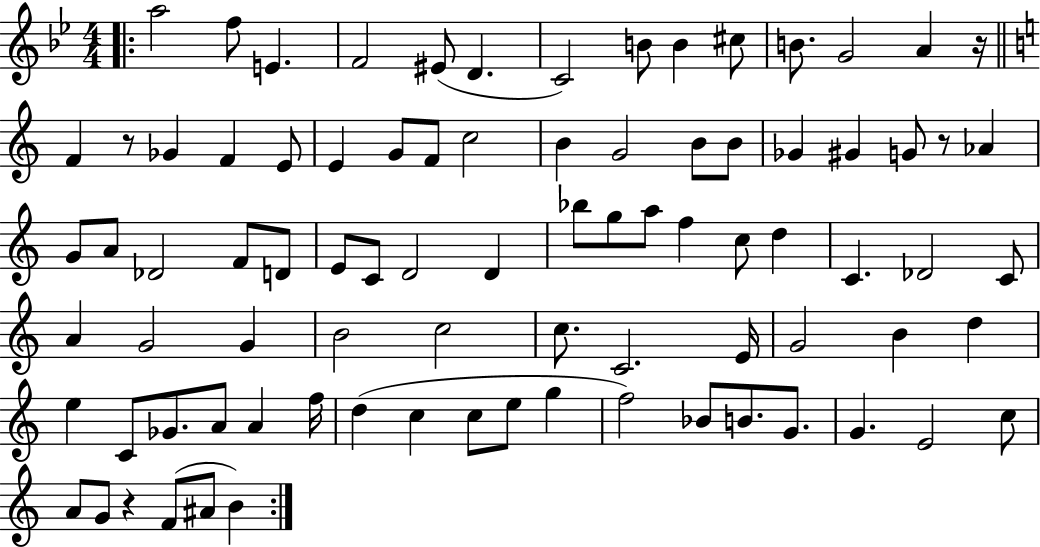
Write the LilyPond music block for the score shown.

{
  \clef treble
  \numericTimeSignature
  \time 4/4
  \key bes \major
  \repeat volta 2 { \bar ".|:" a''2 f''8 e'4. | f'2 eis'8( d'4. | c'2) b'8 b'4 cis''8 | b'8. g'2 a'4 r16 | \break \bar "||" \break \key c \major f'4 r8 ges'4 f'4 e'8 | e'4 g'8 f'8 c''2 | b'4 g'2 b'8 b'8 | ges'4 gis'4 g'8 r8 aes'4 | \break g'8 a'8 des'2 f'8 d'8 | e'8 c'8 d'2 d'4 | bes''8 g''8 a''8 f''4 c''8 d''4 | c'4. des'2 c'8 | \break a'4 g'2 g'4 | b'2 c''2 | c''8. c'2. e'16 | g'2 b'4 d''4 | \break e''4 c'8 ges'8. a'8 a'4 f''16 | d''4( c''4 c''8 e''8 g''4 | f''2) bes'8 b'8. g'8. | g'4. e'2 c''8 | \break a'8 g'8 r4 f'8( ais'8 b'4) | }
}